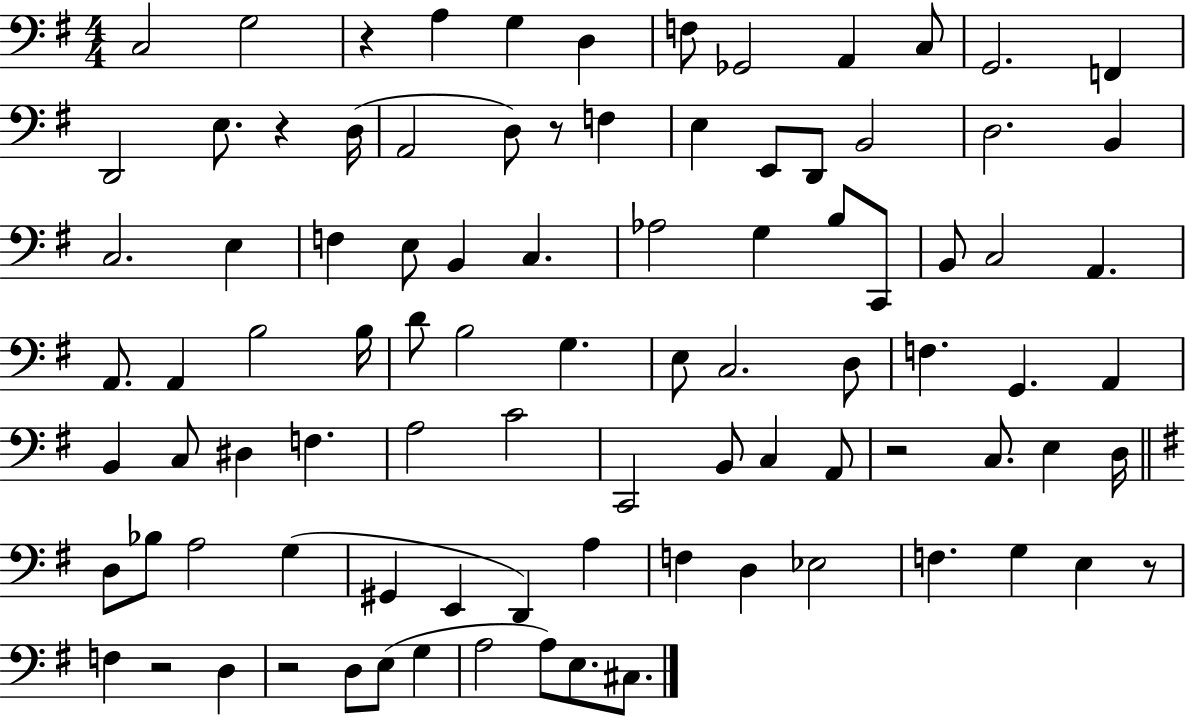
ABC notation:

X:1
T:
M:4/4
L:1/8
K:G clef=bass
C,4 G,4 | z2 A,2 G,2 D,2 | =F, _G,,4 A,,2 C, | G,,6 =F,,2 |
D,,4 E,3/2 z2 (D,/2 | A,,4 D,) z =F,2 | E,2 E,, D,, B,,4 | D,6 B,,2 |
C,6 E,2 | =F,2 E, B,,2 C,3 | _A,4 G,2 B, C,, | B,, C,4 A,,3 |
A,,3/2 A,,2 B,4 B,/2 | D B,4 G,3 | E, C,6 D, | =F,3 G,,3 A,,2 |
B,,2 C, ^D,2 =F,3 | A,4 C4 | C,,4 B,, C,2 A,, | z4 C,3/2 E,2 D,/2 ||
K:Em clef=bass
D, _B, A,4 (G,2 | ^G,,2 E,,2 D,,2) A,2 | =F,2 D,2 _E,4 | =F,3 G,2 E,2 z |
=F,2 z4 D,2 | z4 D, (E, G,2 | A,4 A,) E,3/2 ^C,3/2 |]